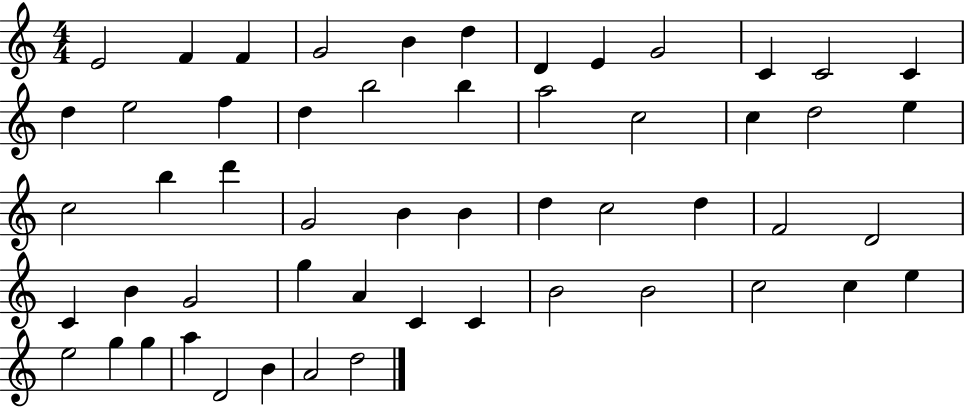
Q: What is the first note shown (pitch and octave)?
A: E4